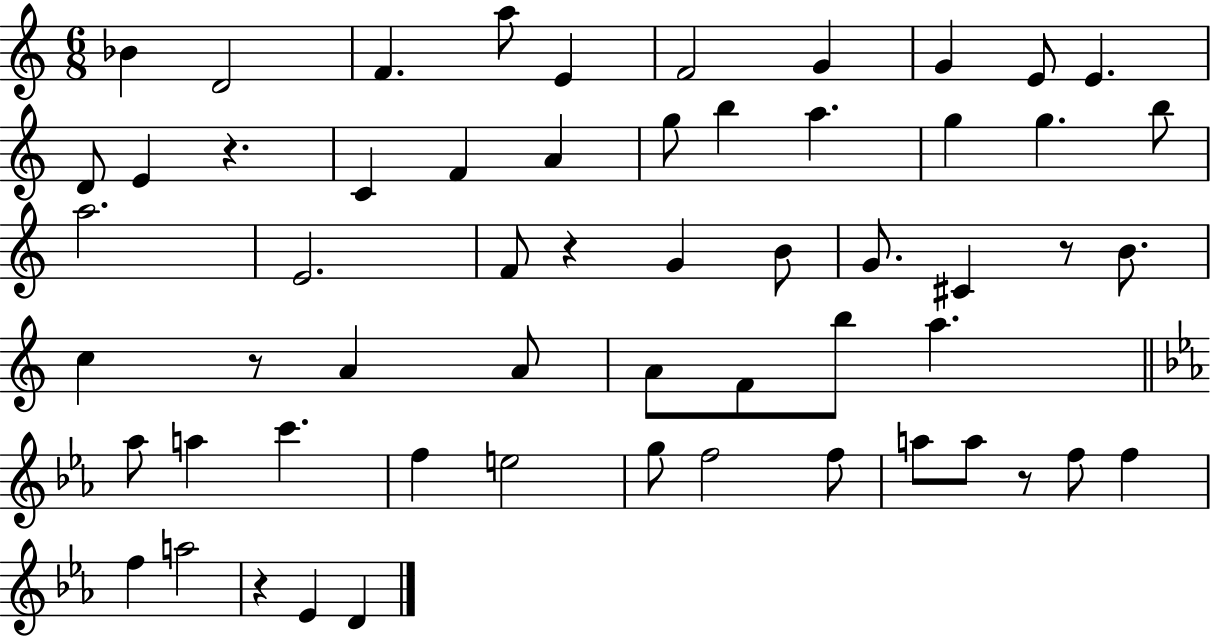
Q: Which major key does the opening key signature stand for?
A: C major